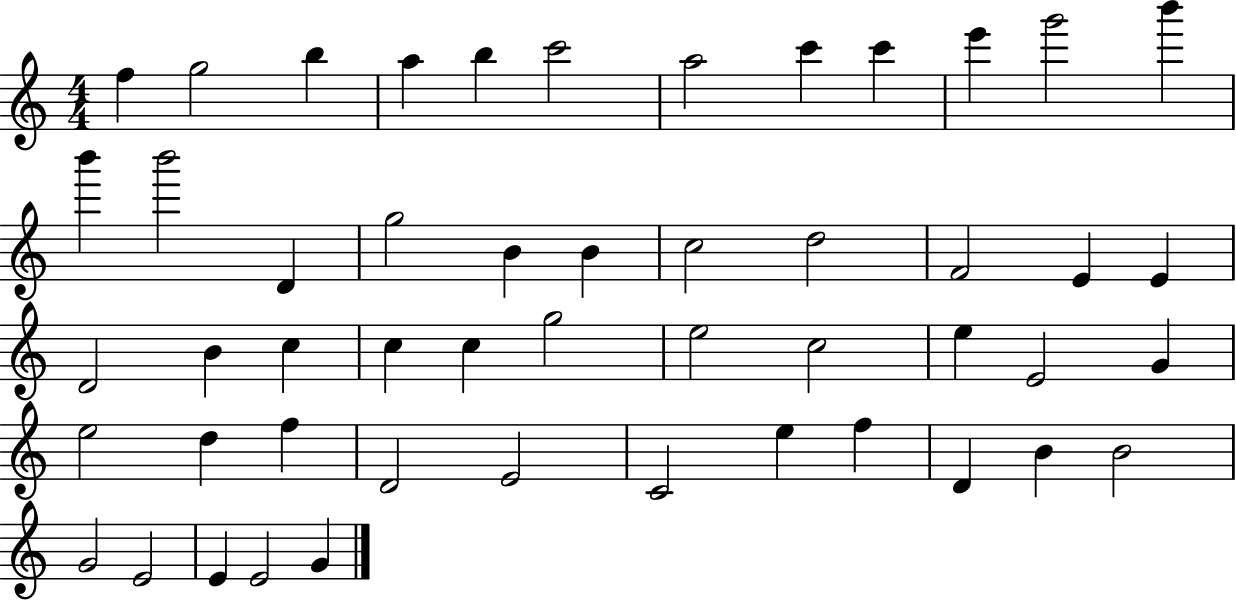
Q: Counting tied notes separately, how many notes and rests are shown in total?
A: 50